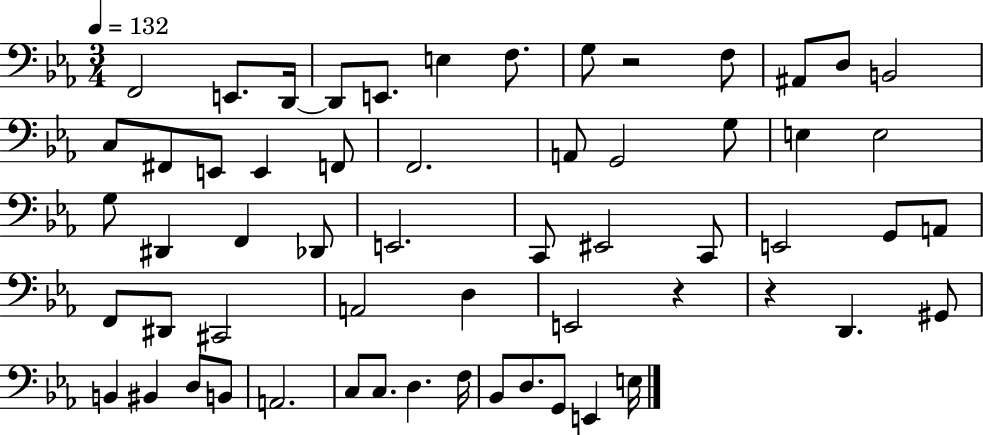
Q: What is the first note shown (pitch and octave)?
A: F2